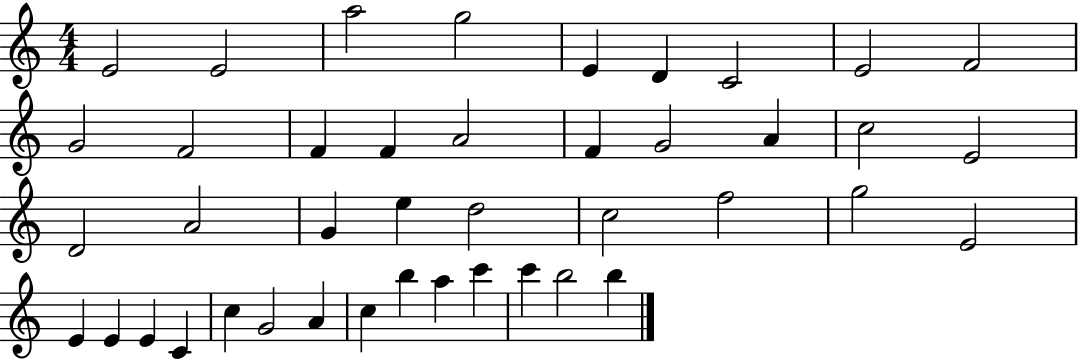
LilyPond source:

{
  \clef treble
  \numericTimeSignature
  \time 4/4
  \key c \major
  e'2 e'2 | a''2 g''2 | e'4 d'4 c'2 | e'2 f'2 | \break g'2 f'2 | f'4 f'4 a'2 | f'4 g'2 a'4 | c''2 e'2 | \break d'2 a'2 | g'4 e''4 d''2 | c''2 f''2 | g''2 e'2 | \break e'4 e'4 e'4 c'4 | c''4 g'2 a'4 | c''4 b''4 a''4 c'''4 | c'''4 b''2 b''4 | \break \bar "|."
}